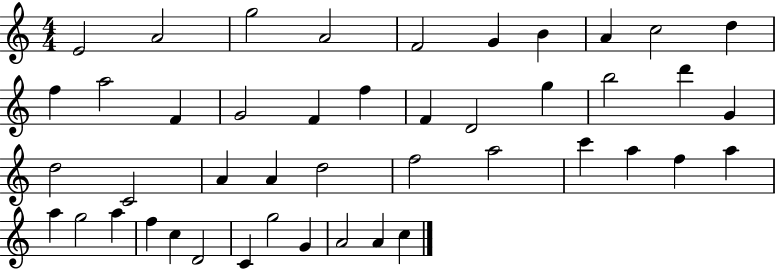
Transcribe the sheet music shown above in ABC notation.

X:1
T:
M:4/4
L:1/8
K:C
E4 A4 | g4 A4 | F4 G2 B2 | A2 c4 d2 |
f2 a4 F2 | G4 F2 f2 | F2 D4 g2 | b4 d'2 G2 |
d4 C4 | A2 A2 d4 | f4 a4 | c'2 a2 f2 a2 |
a2 g4 a2 | f2 c2 D4 | C2 g4 G2 | A4 A2 c2 |]